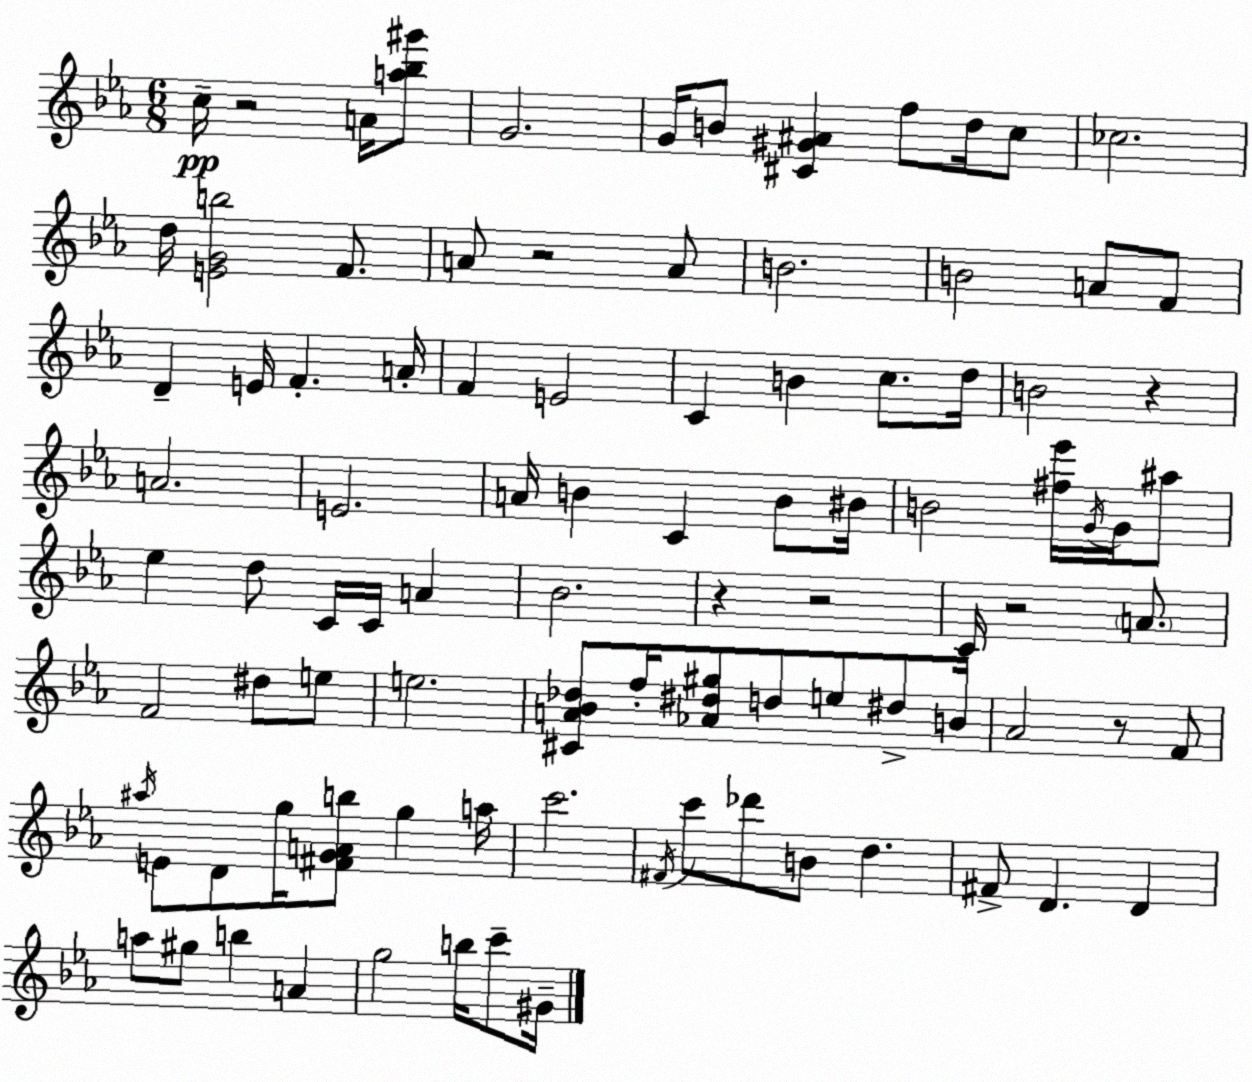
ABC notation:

X:1
T:
M:6/8
L:1/8
K:Eb
!pp!!tenuto!c/2 z4 =A/2 [=ab^g'] | G6 | G/2 =B [^C^G^A]2 f d/2 =c | _c6 |
d/2 [=EG=b]4 F3/2 | =A z4 =A | =B6 | =B4 =A F |
!tenuto!D2 =E/2 .F3 .=A/2 | F2 =E4 | C2 =B2 c3/2 d/2 | =B4 z2 |
=A6 | =E6 | =A/2 =B2 C2 =B ^B/2 | =B4 [^fe']/2 {/G/2} G/2 ^a |
e2 d C/2 C/2 =A2 | B6 | z2 z4 | C/2 z4 =A3/2 |
F4 ^d =e | =e6 | [^C=AB_d] .f/2 [_A^d^g] =d =e !accent!^d =B/2 | A4 z F |
{/^a/2} =E D g/2 [^FG=A=b] g2 =a/2 | c'6 | {/^F/2} c' _d' =B =d3 | !accent!^F D3 D2 |
=a ^g =b2 =A2 | g4 =b/2 !tenuto!c' !tenuto!^G/2 |]